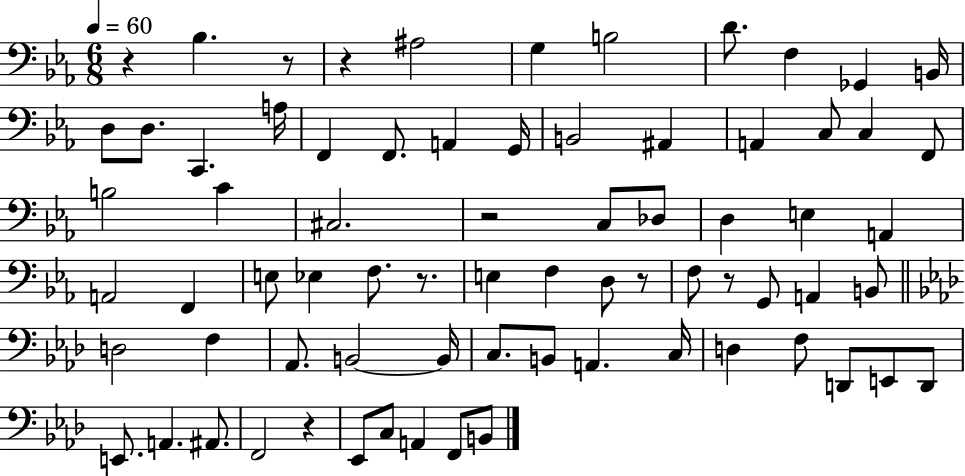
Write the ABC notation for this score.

X:1
T:
M:6/8
L:1/8
Q:1/4=60
K:Eb clef=bass
z2 B,3 z | z2 ^A,4 | G,2 =B,4 | D3/2 F,2 _G,,2 =B,,/2 |
D, D,3/2 C,,3 =A,/2 | F,,2 F,,3/2 =A,,2 G,,/2 | =B,,4 ^A,,2 | =A,,2 C, C,2 F,, |
=B,4 C2 | ^C,6 | z4 C, _D, | D,2 =E,2 =A,,2 |
=A,,4 F,,2 | =E, _E,2 F,3/2 z3/2 | =E,2 F,2 D, z | F, z G,, =A,,2 =B,, ||
K:Fm clef=bass
=D,4 F,2 | A,,3/2 =B,,4- =B,,/2 | C,3/2 =B,, =A,,3 C,/2 | =D,2 F, =D,, =E,, =D,, |
=E,,3/2 =A,,3 ^A,,3/2 | F,,4 z2 | E,, C, =A,,2 F,, =B,, |]